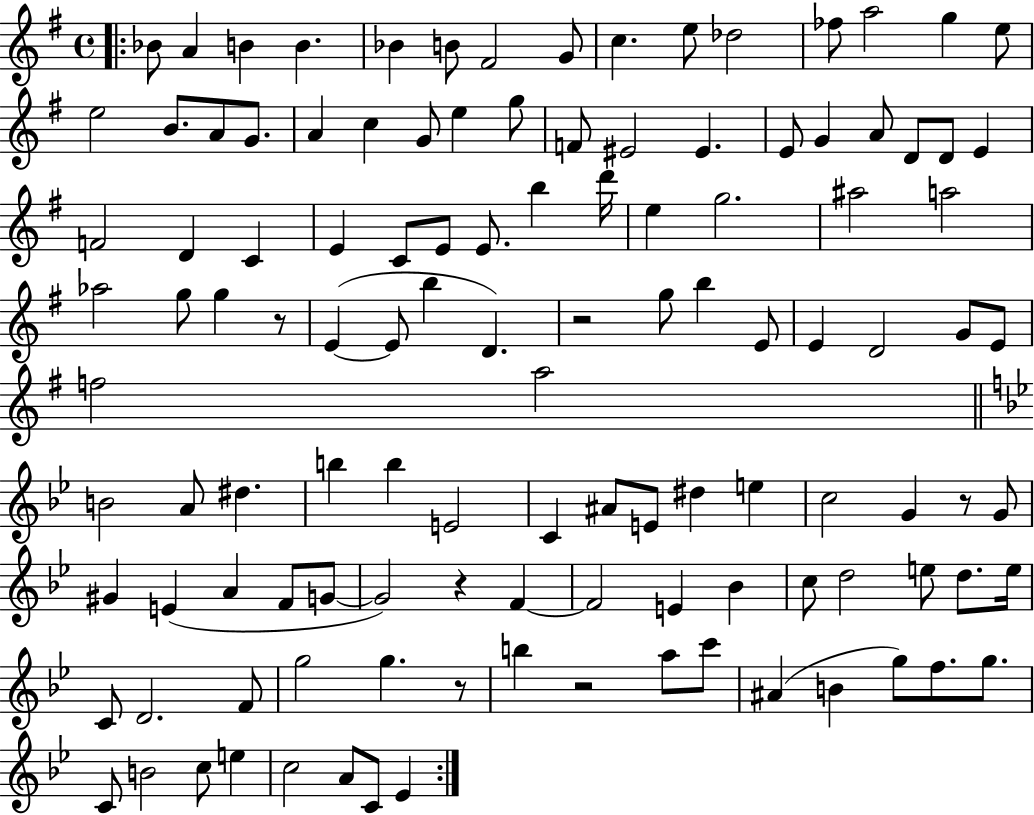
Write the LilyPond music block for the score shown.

{
  \clef treble
  \time 4/4
  \defaultTimeSignature
  \key g \major
  \repeat volta 2 { \bar ".|:" bes'8 a'4 b'4 b'4. | bes'4 b'8 fis'2 g'8 | c''4. e''8 des''2 | fes''8 a''2 g''4 e''8 | \break e''2 b'8. a'8 g'8. | a'4 c''4 g'8 e''4 g''8 | f'8 eis'2 eis'4. | e'8 g'4 a'8 d'8 d'8 e'4 | \break f'2 d'4 c'4 | e'4 c'8 e'8 e'8. b''4 d'''16 | e''4 g''2. | ais''2 a''2 | \break aes''2 g''8 g''4 r8 | e'4~( e'8 b''4 d'4.) | r2 g''8 b''4 e'8 | e'4 d'2 g'8 e'8 | \break f''2 a''2 | \bar "||" \break \key bes \major b'2 a'8 dis''4. | b''4 b''4 e'2 | c'4 ais'8 e'8 dis''4 e''4 | c''2 g'4 r8 g'8 | \break gis'4 e'4( a'4 f'8 g'8~ | g'2) r4 f'4~ | f'2 e'4 bes'4 | c''8 d''2 e''8 d''8. e''16 | \break c'8 d'2. f'8 | g''2 g''4. r8 | b''4 r2 a''8 c'''8 | ais'4( b'4 g''8) f''8. g''8. | \break c'8 b'2 c''8 e''4 | c''2 a'8 c'8 ees'4 | }
}